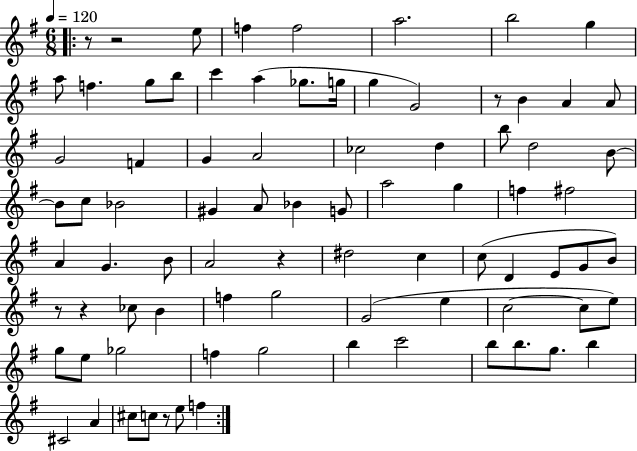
R/e R/h E5/e F5/q F5/h A5/h. B5/h G5/q A5/e F5/q. G5/e B5/e C6/q A5/q Gb5/e. G5/s G5/q G4/h R/e B4/q A4/q A4/e G4/h F4/q G4/q A4/h Cb5/h D5/q B5/e D5/h B4/e B4/e C5/e Bb4/h G#4/q A4/e Bb4/q G4/e A5/h G5/q F5/q F#5/h A4/q G4/q. B4/e A4/h R/q D#5/h C5/q C5/e D4/q E4/e G4/e B4/e R/e R/q Cb5/e B4/q F5/q G5/h G4/h E5/q C5/h C5/e E5/e G5/e E5/e Gb5/h F5/q G5/h B5/q C6/h B5/e B5/e. G5/e. B5/q C#4/h A4/q C#5/e C5/e R/e E5/e F5/q